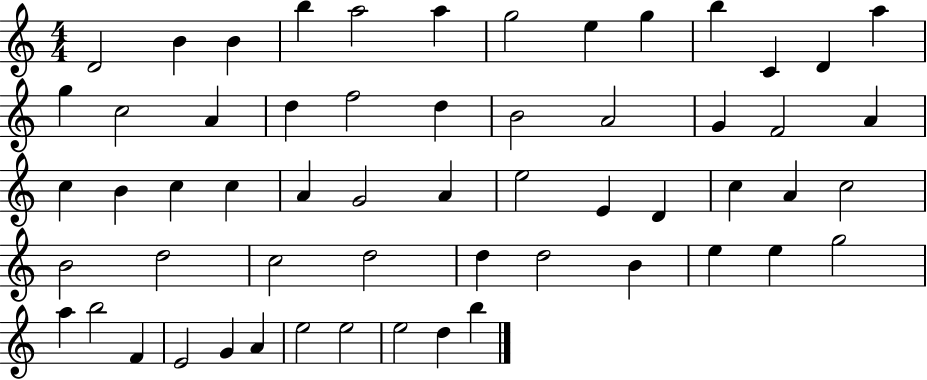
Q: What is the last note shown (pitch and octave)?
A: B5